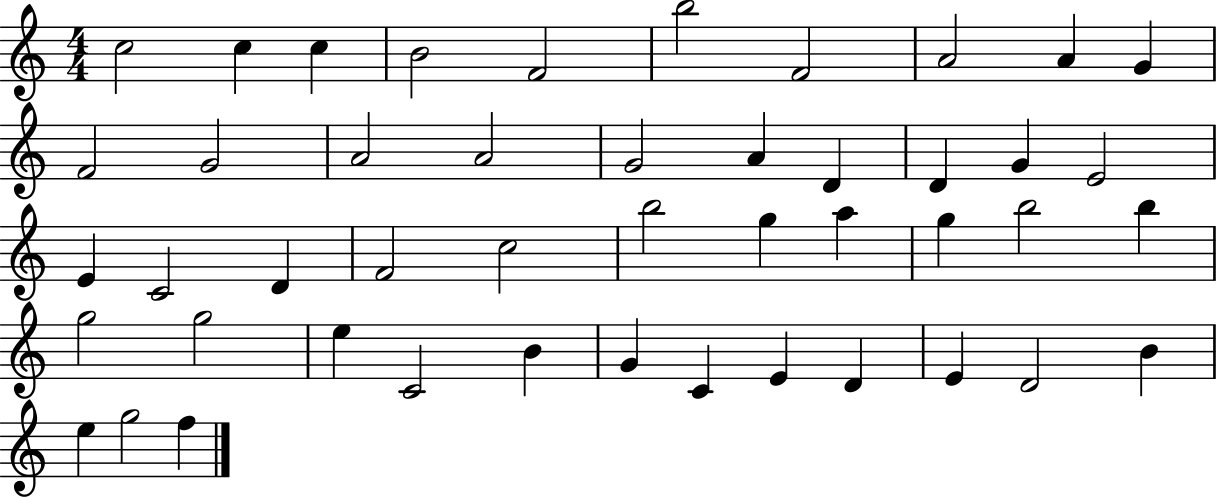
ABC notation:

X:1
T:
M:4/4
L:1/8
K:C
c4 c2 c2 | B4 F4 | b4 F4 | A4 A2 G2 |
F4 G4 | A4 A4 | G4 A2 D2 | D2 G2 E4 |
E2 C4 D2 | F4 c4 | b4 g2 a2 | g2 b4 b2 |
g4 g4 | e2 C4 B2 | G2 C2 E2 D2 | E2 D4 B2 |
e2 g4 f2 |]